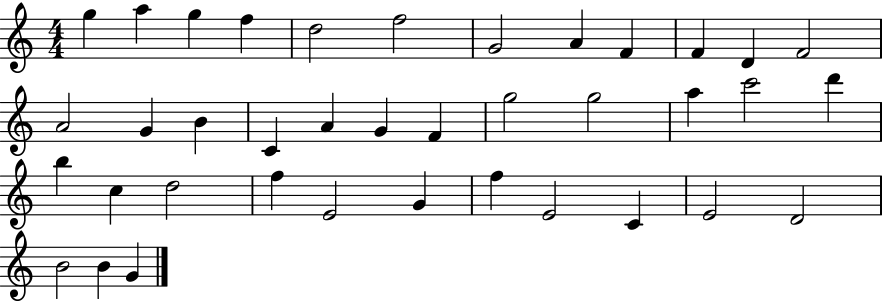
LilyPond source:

{
  \clef treble
  \numericTimeSignature
  \time 4/4
  \key c \major
  g''4 a''4 g''4 f''4 | d''2 f''2 | g'2 a'4 f'4 | f'4 d'4 f'2 | \break a'2 g'4 b'4 | c'4 a'4 g'4 f'4 | g''2 g''2 | a''4 c'''2 d'''4 | \break b''4 c''4 d''2 | f''4 e'2 g'4 | f''4 e'2 c'4 | e'2 d'2 | \break b'2 b'4 g'4 | \bar "|."
}